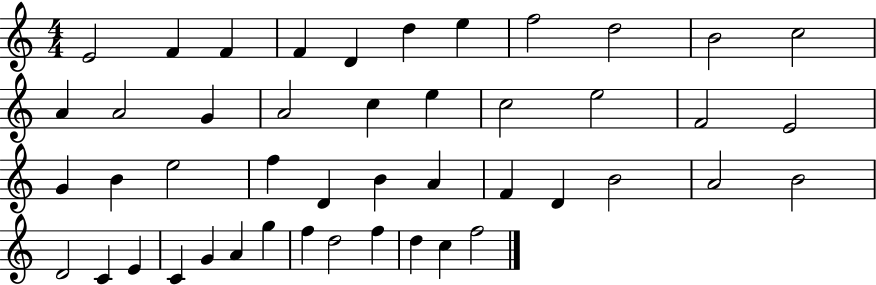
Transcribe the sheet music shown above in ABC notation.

X:1
T:
M:4/4
L:1/8
K:C
E4 F2 F2 | F2 D2 d2 e2 | f4 d4 | B4 c4 |
A2 A4 G2 | A4 c2 e2 | c4 e4 | F4 E4 |
G2 B2 e4 | f2 D2 B2 A2 | F2 D2 B4 | A4 B4 |
D4 C2 E2 | C2 G2 A2 g2 | f2 d4 f2 | d2 c2 f4 |]